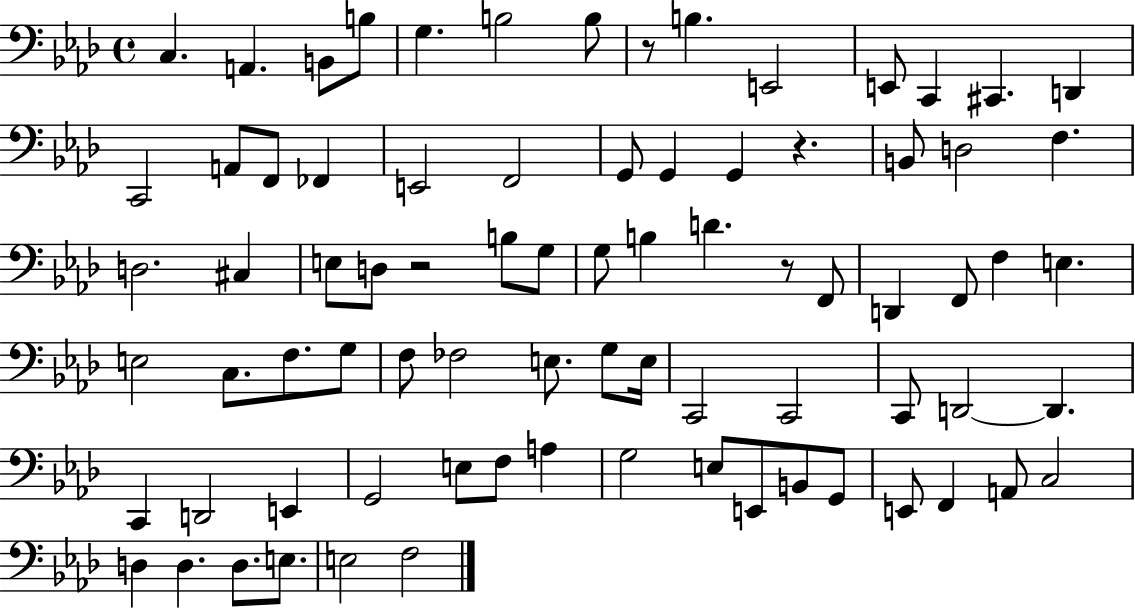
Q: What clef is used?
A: bass